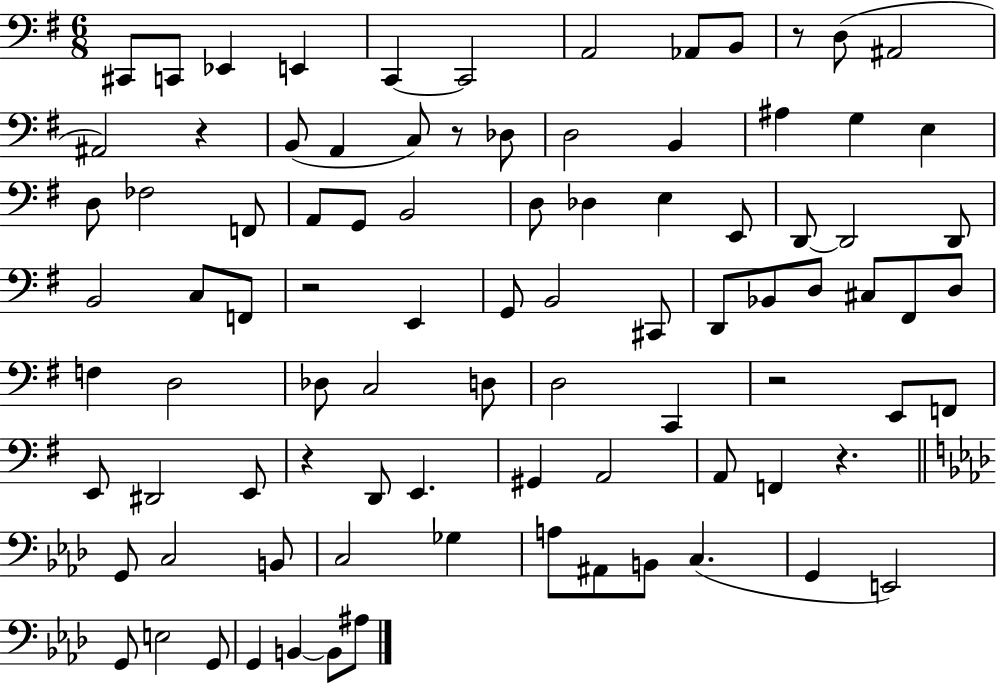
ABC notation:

X:1
T:
M:6/8
L:1/8
K:G clef=bass
^C,, =C,, _E,,2 =E,,2 | C,,2- C,,4 | A,,4 _A,, B,, | z (D, ^A,,4 |
^A,,4) z2 | (B,, A,,2 C,) z _D, | D,4 B,,2 | ^A,2 G,2 E,2 |
D, _F,4 =F,, | A,, G,, B,,4 | D, _D,2 E,2 E,, | D,,- D,,4 D,, |
B,,4 C, =F,, | z4 E,,2 | G,, B,,4 ^C,, | D,, _B,, D, ^C, F,, D, |
=F,2 D,4 | _D, C,4 =D, | D,4 C,,2 | z4 E,, =F,, |
E,, ^D,,4 E,, | z2 D,, E,,3 | ^G,,2 A,,4 | A,, =F,,2 z3 ||
K:Ab clef=bass
G,, C,4 =B,, | C,4 _G,2 | =A, ^A,, =B,, (C,3 | G,,2 =E,,4) |
G,, =E,4 G,, | G,,2 =B,,2- =B,, ^A, |]